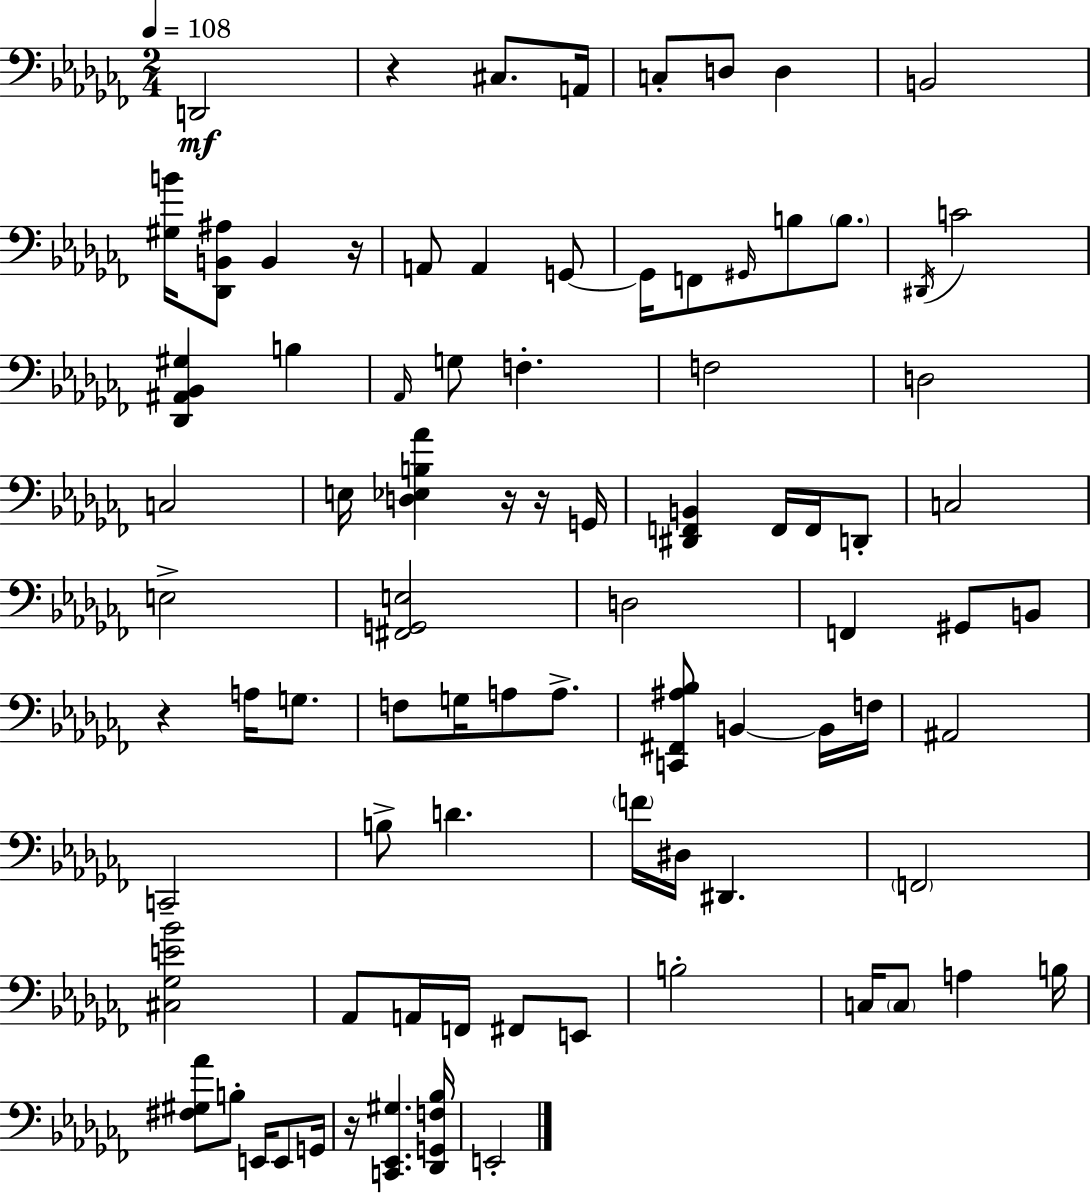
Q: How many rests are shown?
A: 6